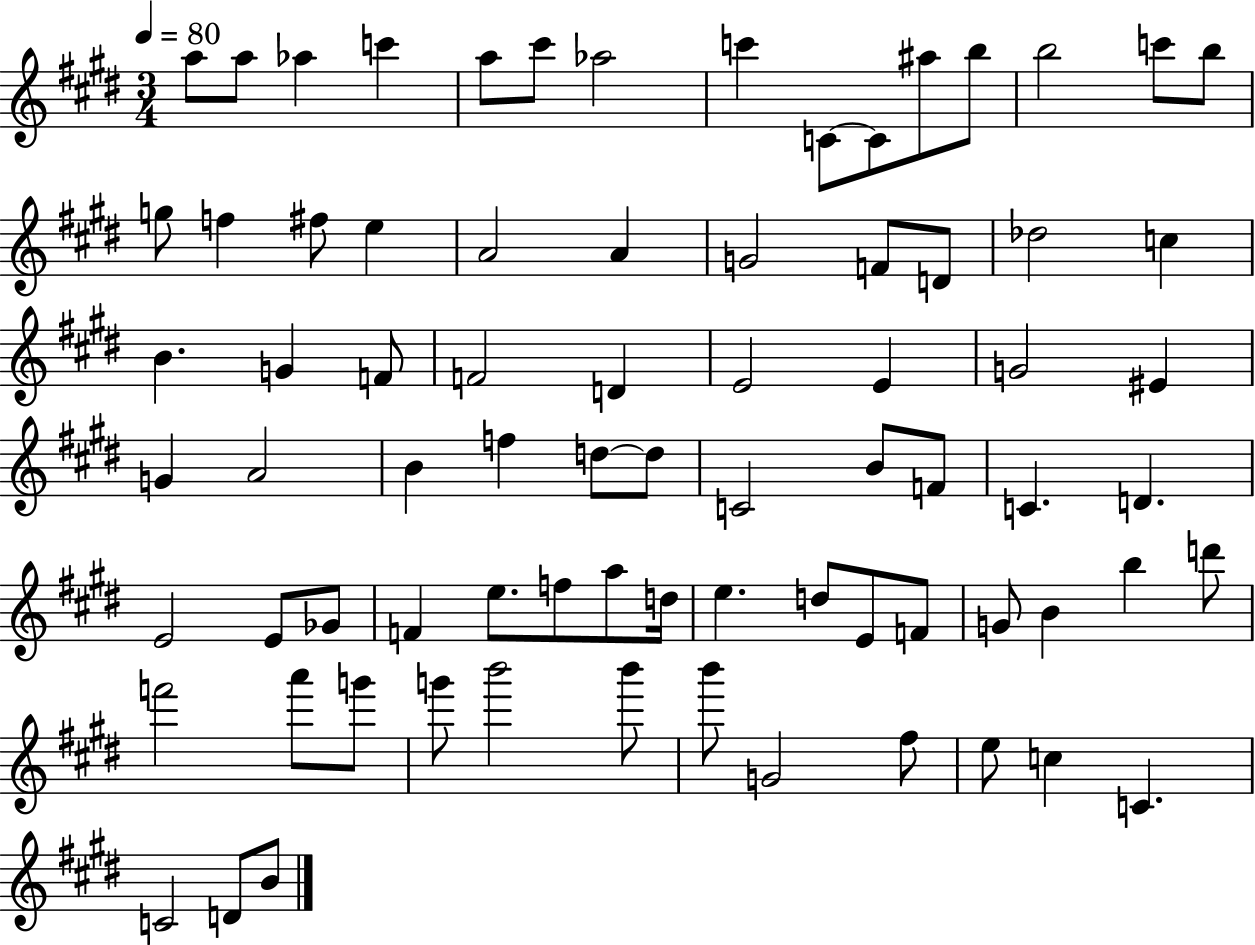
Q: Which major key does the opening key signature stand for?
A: E major